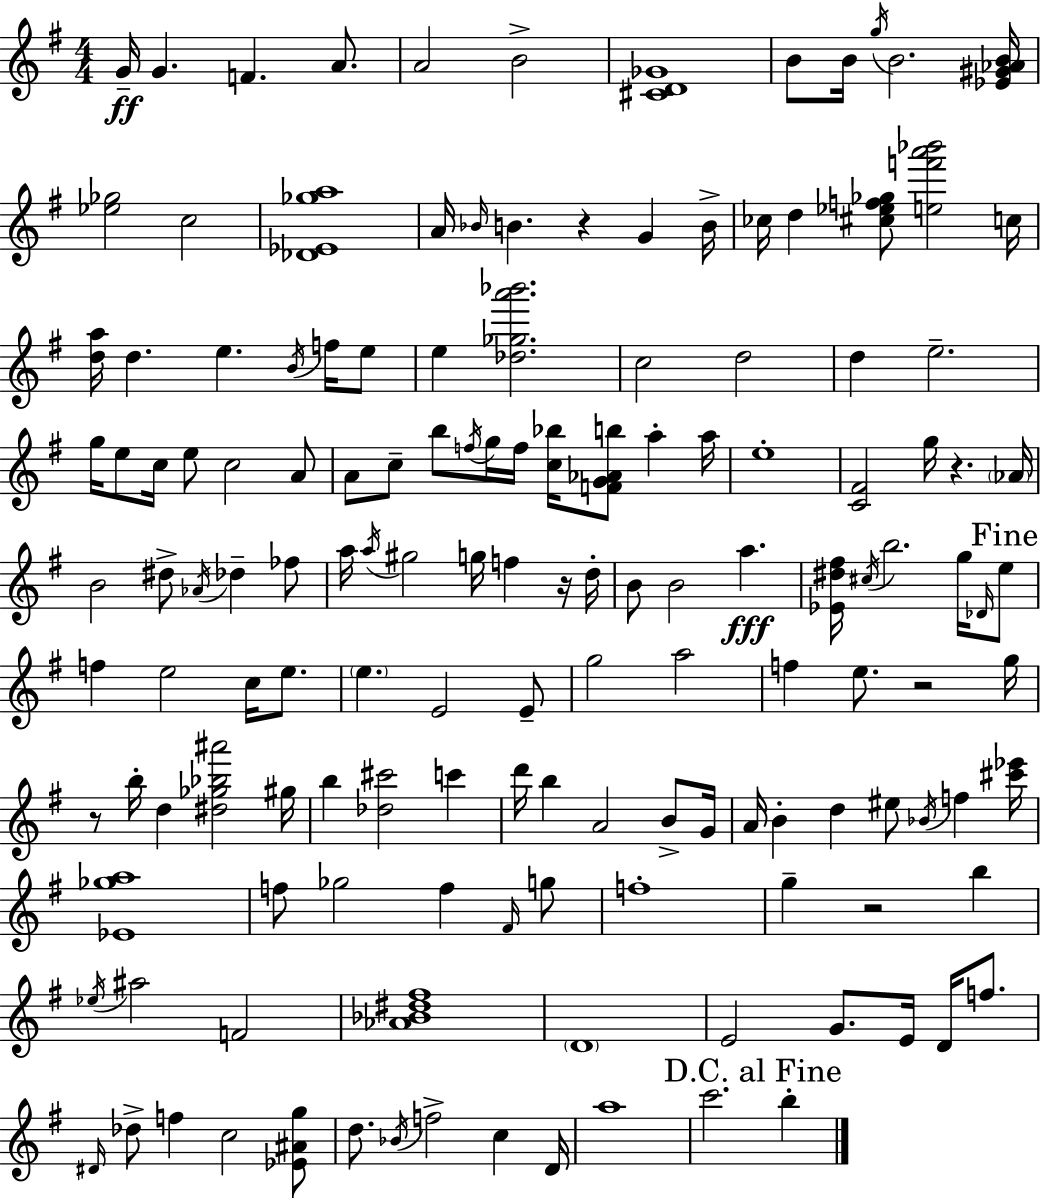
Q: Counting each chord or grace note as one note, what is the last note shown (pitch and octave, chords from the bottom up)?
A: B5